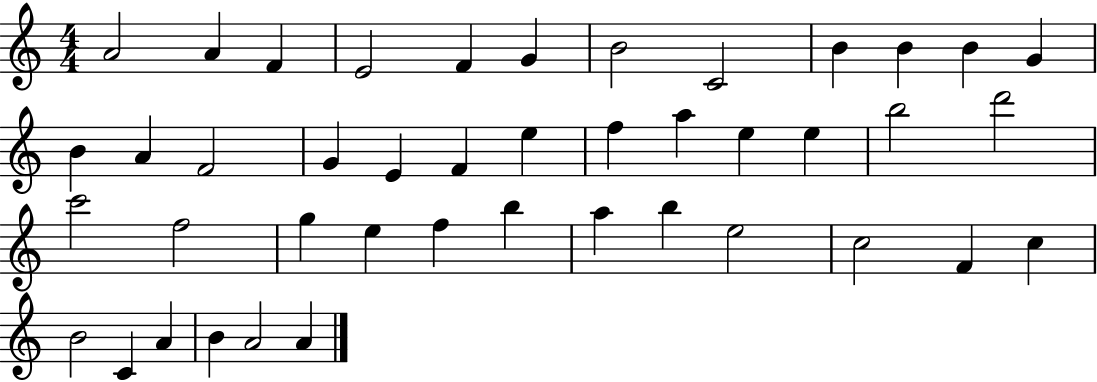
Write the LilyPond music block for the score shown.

{
  \clef treble
  \numericTimeSignature
  \time 4/4
  \key c \major
  a'2 a'4 f'4 | e'2 f'4 g'4 | b'2 c'2 | b'4 b'4 b'4 g'4 | \break b'4 a'4 f'2 | g'4 e'4 f'4 e''4 | f''4 a''4 e''4 e''4 | b''2 d'''2 | \break c'''2 f''2 | g''4 e''4 f''4 b''4 | a''4 b''4 e''2 | c''2 f'4 c''4 | \break b'2 c'4 a'4 | b'4 a'2 a'4 | \bar "|."
}